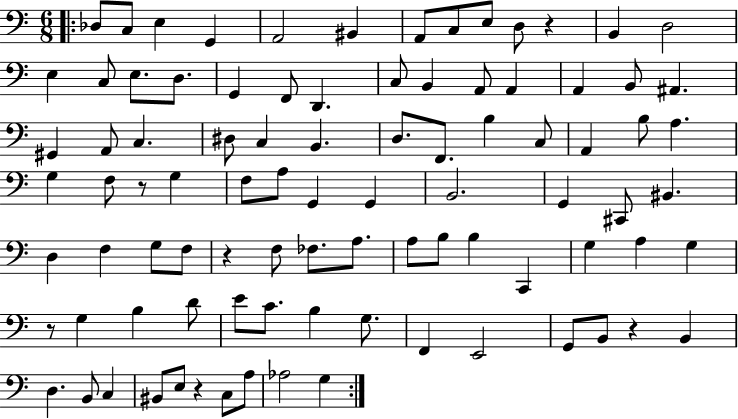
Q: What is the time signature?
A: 6/8